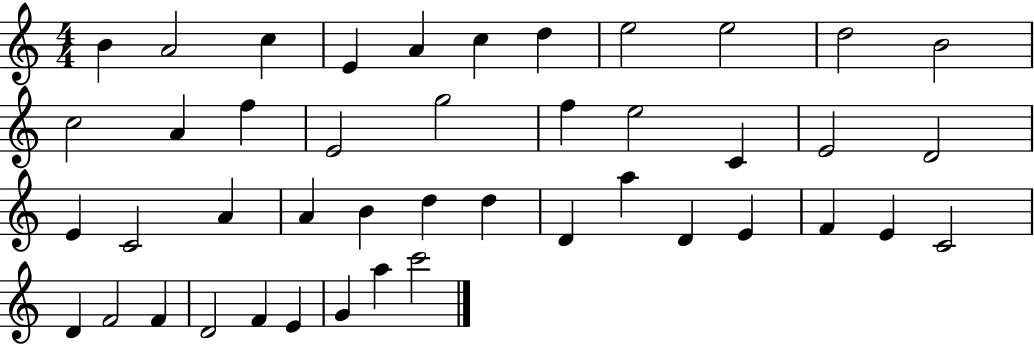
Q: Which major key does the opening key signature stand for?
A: C major